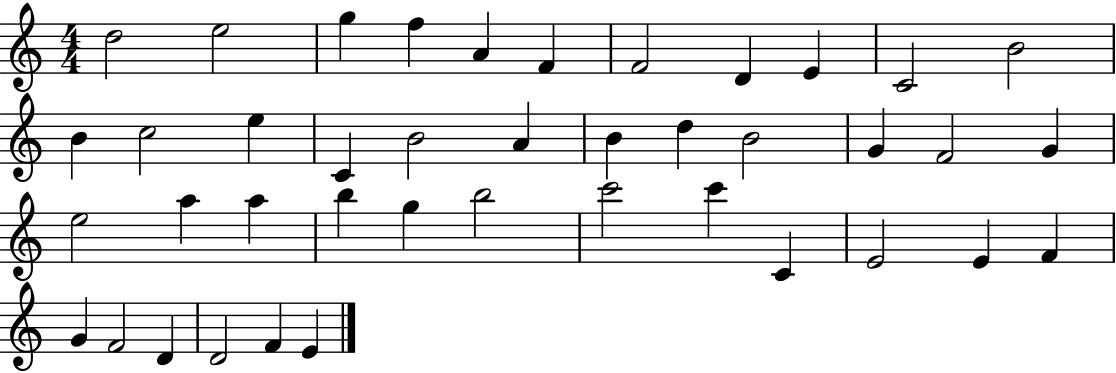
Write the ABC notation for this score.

X:1
T:
M:4/4
L:1/8
K:C
d4 e4 | g2 f2 A2 F2 | F4 D2 E2 | C4 B4 |
B2 c4 e2 | C2 B4 A2 | B2 d2 B4 | G2 F4 G2 |
e4 a2 a2 | b2 g2 b4 | c'4 c'2 C2 | E4 E2 F2 |
G2 F4 D2 | D4 F2 E2 |]